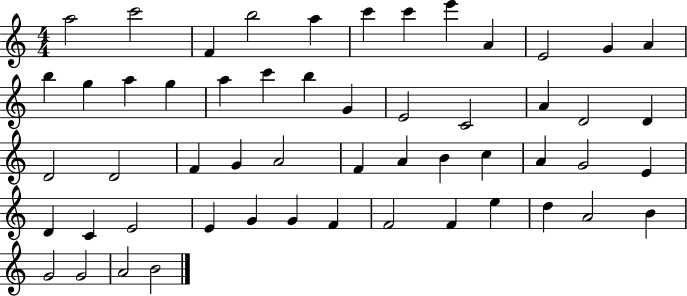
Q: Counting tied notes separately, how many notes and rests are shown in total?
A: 54